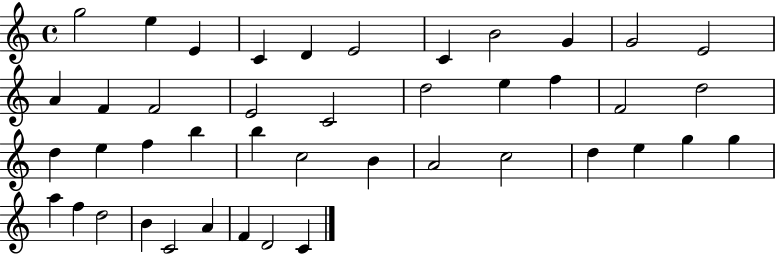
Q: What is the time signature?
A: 4/4